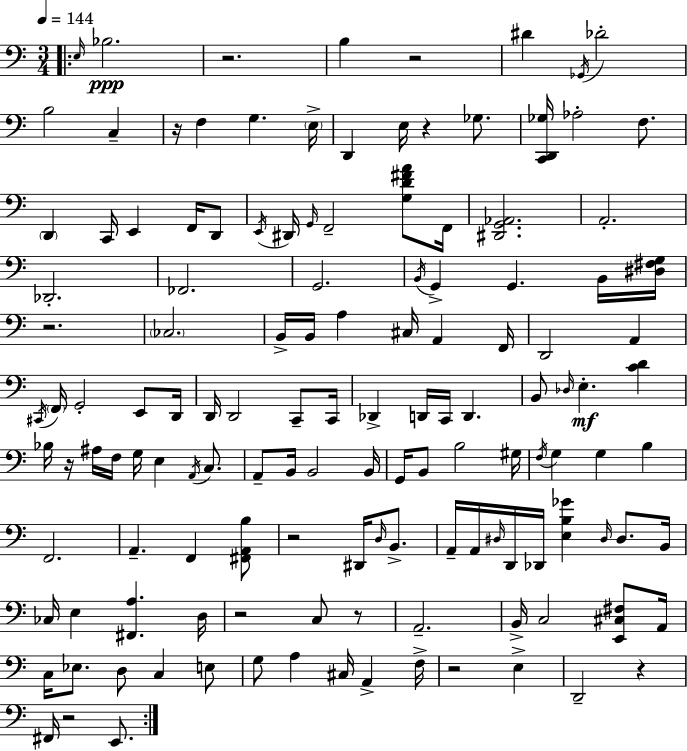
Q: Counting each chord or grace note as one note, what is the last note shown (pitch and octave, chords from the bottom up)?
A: E2